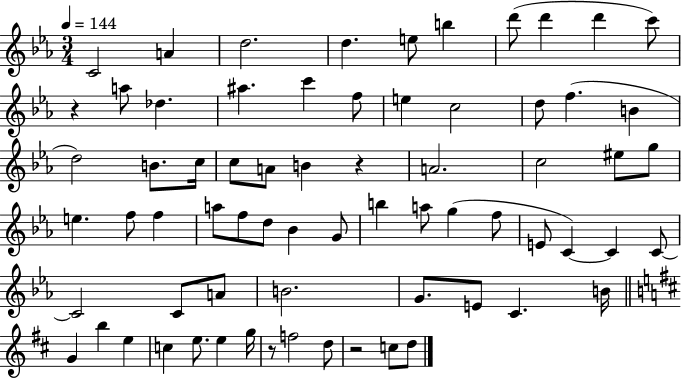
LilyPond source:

{
  \clef treble
  \numericTimeSignature
  \time 3/4
  \key ees \major
  \tempo 4 = 144
  c'2 a'4 | d''2. | d''4. e''8 b''4 | d'''8( d'''4 d'''4 c'''8) | \break r4 a''8 des''4. | ais''4. c'''4 f''8 | e''4 c''2 | d''8 f''4.( b'4 | \break d''2) b'8. c''16 | c''8 a'8 b'4 r4 | a'2. | c''2 eis''8 g''8 | \break e''4. f''8 f''4 | a''8 f''8 d''8 bes'4 g'8 | b''4 a''8 g''4( f''8 | e'8 c'4~) c'4 c'8~ | \break c'2 c'8 a'8 | b'2. | g'8. e'8 c'4. b'16 | \bar "||" \break \key b \minor g'4 b''4 e''4 | c''4 e''8. e''4 g''16 | r8 f''2 d''8 | r2 c''8 d''8 | \break \bar "|."
}